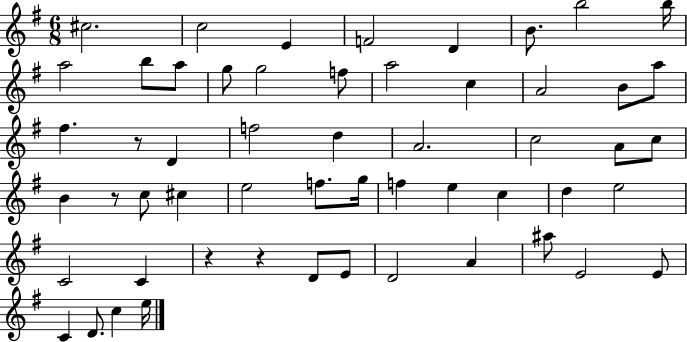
{
  \clef treble
  \numericTimeSignature
  \time 6/8
  \key g \major
  cis''2. | c''2 e'4 | f'2 d'4 | b'8. b''2 b''16 | \break a''2 b''8 a''8 | g''8 g''2 f''8 | a''2 c''4 | a'2 b'8 a''8 | \break fis''4. r8 d'4 | f''2 d''4 | a'2. | c''2 a'8 c''8 | \break b'4 r8 c''8 cis''4 | e''2 f''8. g''16 | f''4 e''4 c''4 | d''4 e''2 | \break c'2 c'4 | r4 r4 d'8 e'8 | d'2 a'4 | ais''8 e'2 e'8 | \break c'4 d'8. c''4 e''16 | \bar "|."
}